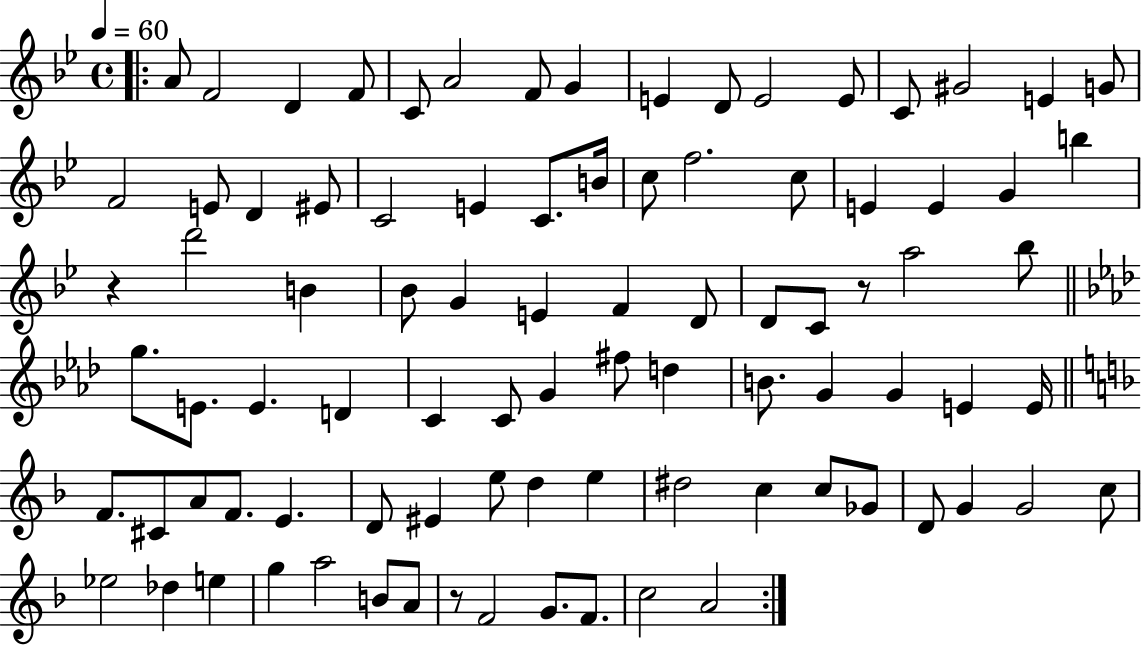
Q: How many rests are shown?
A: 3